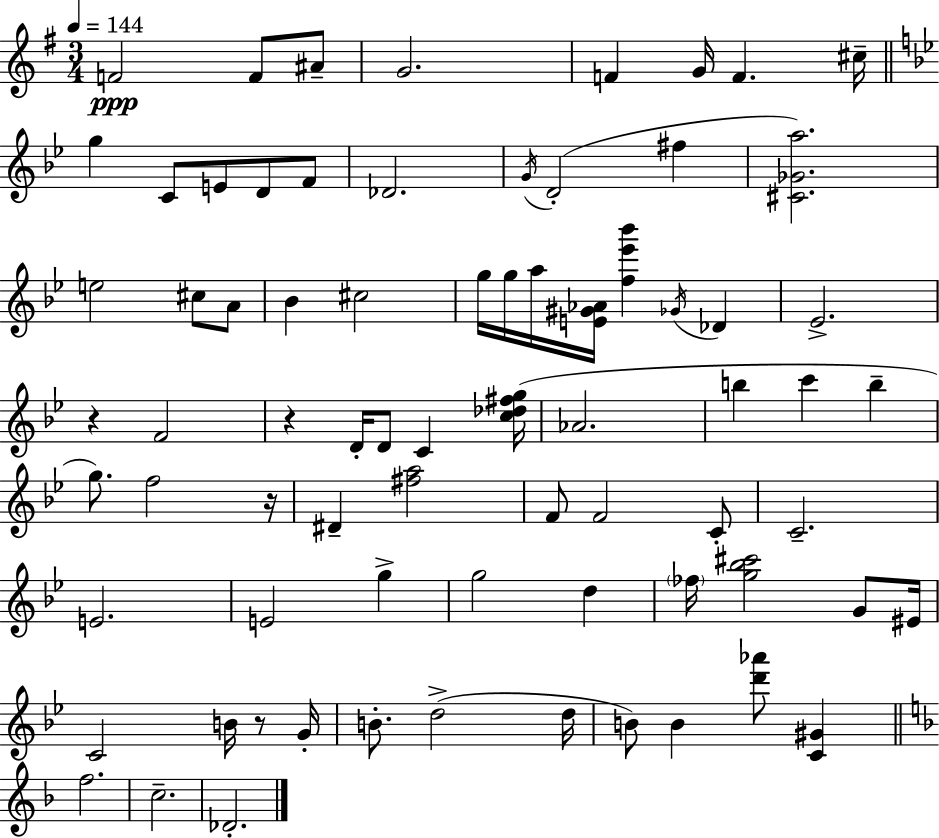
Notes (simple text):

F4/h F4/e A#4/e G4/h. F4/q G4/s F4/q. C#5/s G5/q C4/e E4/e D4/e F4/e Db4/h. {G4/s} D4/h F#5/q [C#4,Gb4,A5]/h. E5/h C#5/e A4/e Bb4/q C#5/h G5/s G5/s A5/s [E4,G#4,Ab4]/s [F5,Eb6,Bb6]/q {Gb4/s} Db4/q Eb4/h. R/q F4/h R/q D4/s D4/e C4/q [C5,Db5,F#5,G5]/s Ab4/h. B5/q C6/q B5/q G5/e. F5/h R/s D#4/q [F#5,A5]/h F4/e F4/h C4/e C4/h. E4/h. E4/h G5/q G5/h D5/q Fb5/s [G5,Bb5,C#6]/h G4/e E#4/s C4/h B4/s R/e G4/s B4/e. D5/h D5/s B4/e B4/q [D6,Ab6]/e [C4,G#4]/q F5/h. C5/h. Db4/h.